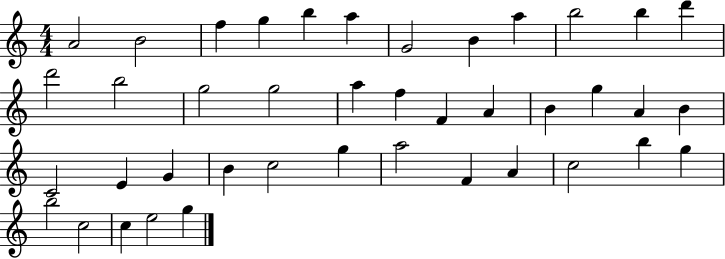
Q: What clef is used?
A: treble